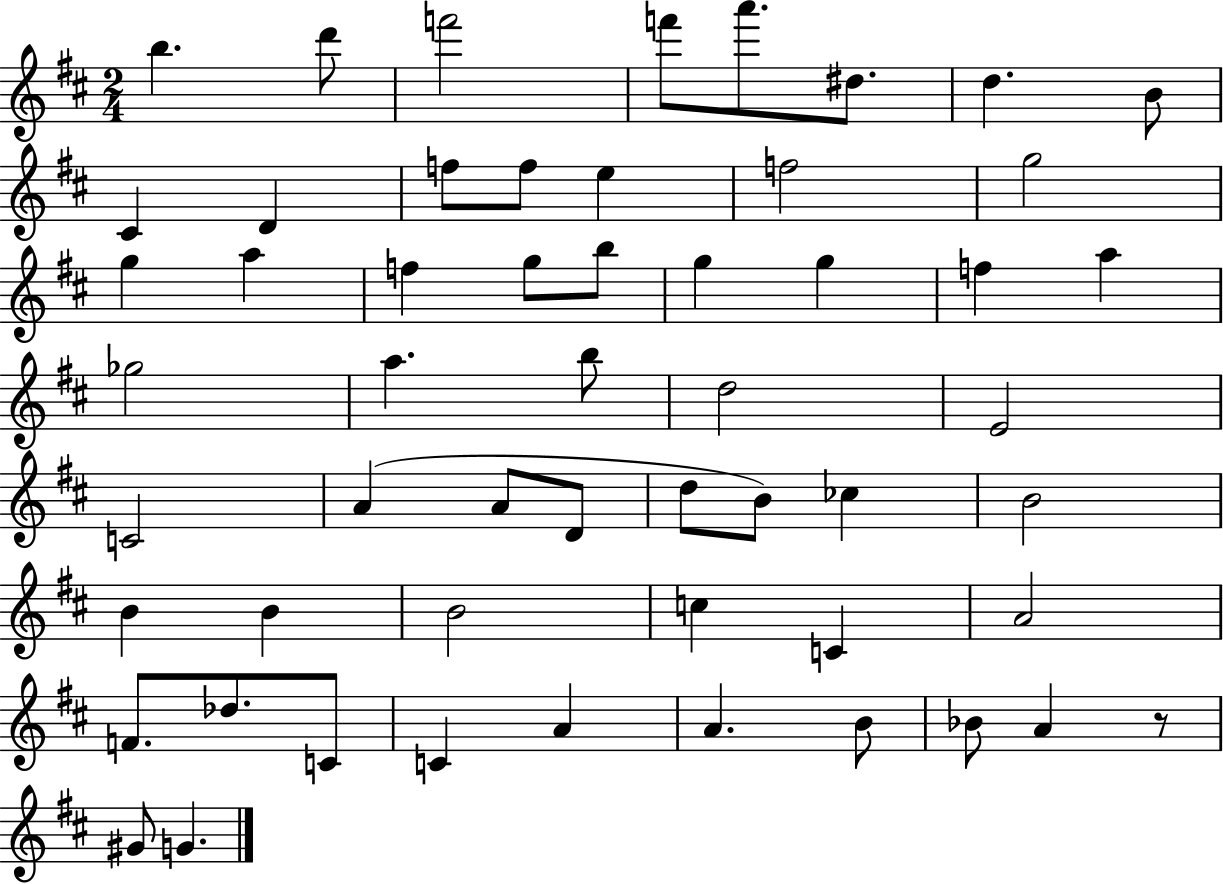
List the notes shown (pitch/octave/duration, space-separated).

B5/q. D6/e F6/h F6/e A6/e. D#5/e. D5/q. B4/e C#4/q D4/q F5/e F5/e E5/q F5/h G5/h G5/q A5/q F5/q G5/e B5/e G5/q G5/q F5/q A5/q Gb5/h A5/q. B5/e D5/h E4/h C4/h A4/q A4/e D4/e D5/e B4/e Cb5/q B4/h B4/q B4/q B4/h C5/q C4/q A4/h F4/e. Db5/e. C4/e C4/q A4/q A4/q. B4/e Bb4/e A4/q R/e G#4/e G4/q.